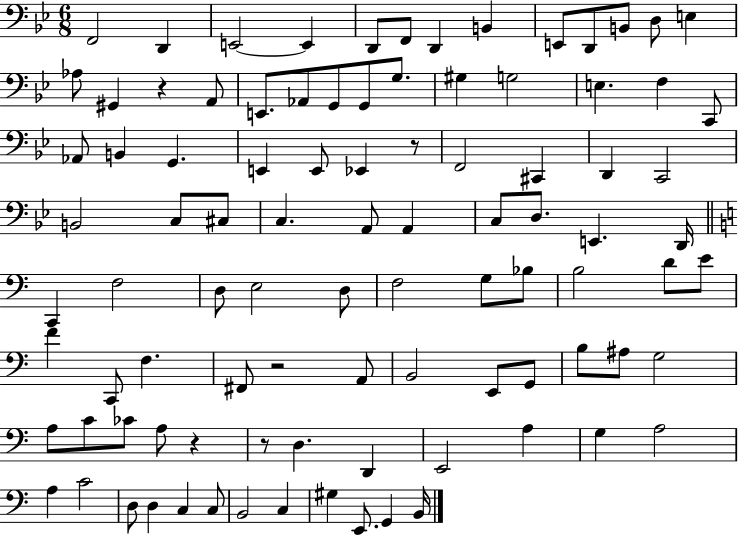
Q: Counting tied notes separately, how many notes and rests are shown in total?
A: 95